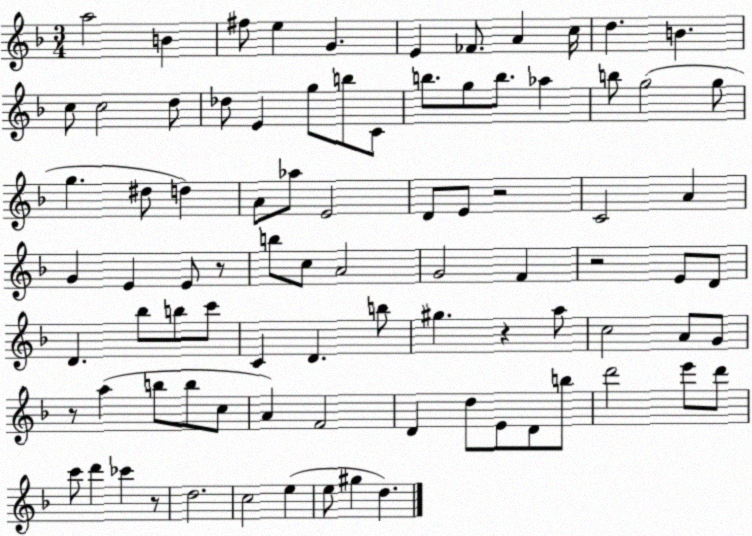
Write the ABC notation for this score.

X:1
T:
M:3/4
L:1/8
K:F
a4 =B2 | ^f e2 G3 | E2 _F3/2 A2 c/2 | d3 =B3 |
c c4 d | _d E2 g =b C | =b3/2 g =b3/2 _a2 | =b (g4 g |
g3 ^d =d2) | A _a E4 | D E z4 | C4 A2 |
G2 E2 E z | =b c A4 | G4 F2 | z4 E D |
D3 b =b c' | C2 D3 =b | ^g3 z2 a | c4 A G |
z (a2 =b =b c | A2) F4 | D2 d E D =b | d'4 e' d' |
c' d'2 _c'2 z | d6 | c4 (e2 | e ^g2 d3) |]